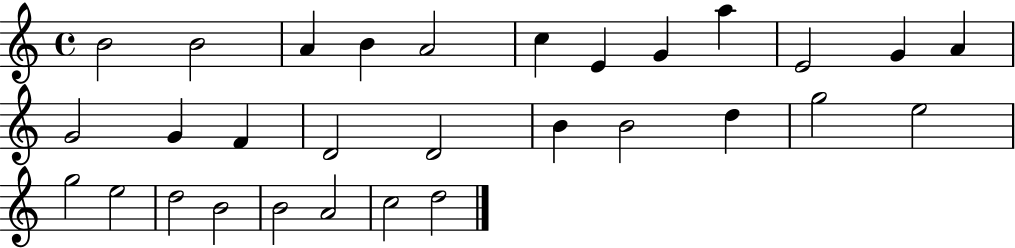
B4/h B4/h A4/q B4/q A4/h C5/q E4/q G4/q A5/q E4/h G4/q A4/q G4/h G4/q F4/q D4/h D4/h B4/q B4/h D5/q G5/h E5/h G5/h E5/h D5/h B4/h B4/h A4/h C5/h D5/h